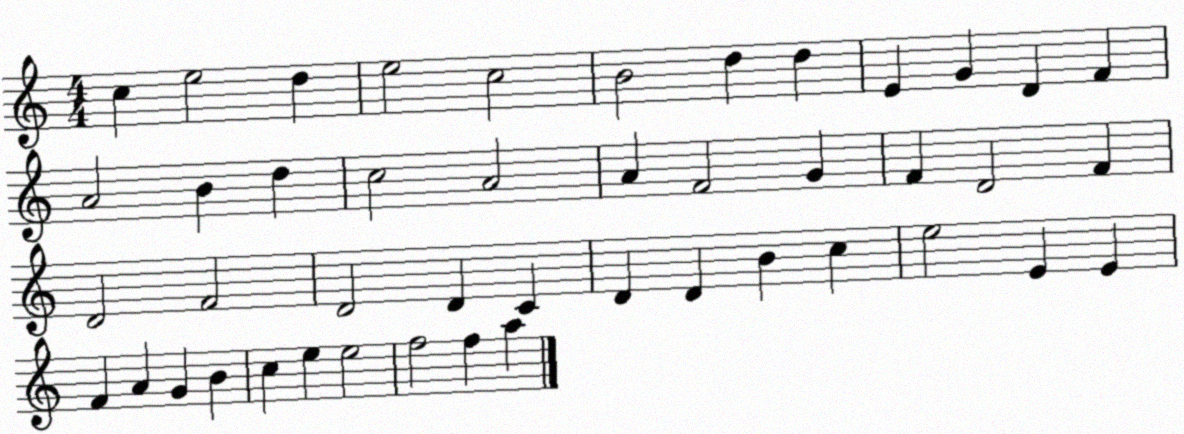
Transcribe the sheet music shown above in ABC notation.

X:1
T:
M:4/4
L:1/8
K:C
c2 e4 d2 | e4 c4 | B4 d2 d2 | E2 G2 D2 F2 |
A4 B2 d2 | c4 A4 | A2 F4 G2 | F2 D4 F2 |
D4 F4 | D4 D2 C2 | D2 D2 B2 c2 | e4 E2 E2 |
F2 A2 G2 B2 | c2 e2 e4 | f4 f2 a2 |]